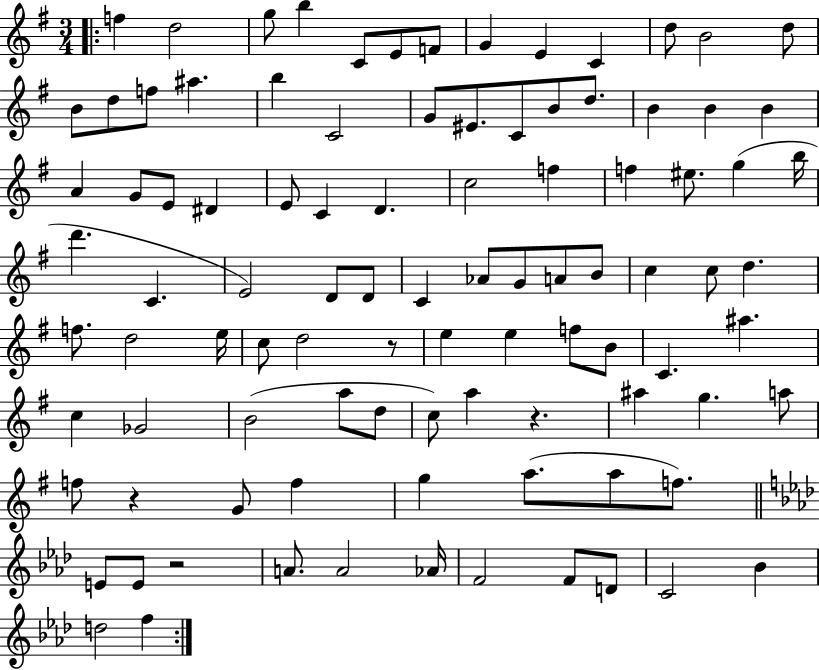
X:1
T:
M:3/4
L:1/8
K:G
|: =f2 d4 | g b2 C E =F | G2 E2 C2 | d B4 d |
B d =f ^a3 | b2 C4 | G ^E3/2 C B d3/2 | B2 B2 B2 |
A2 G E ^D2 | E C2 D3 | c4 =f2 | =f2 ^e3/2 (g2 b/2 |
d'3 C3 | E4) D D | C2 _A G =A B | c2 c d3 |
=f3/2 d4 e/2 | c d4 z | e2 e2 =f B | C3 ^a3 |
c2 _G4 | (B4 a d | c) a2 z3 | ^a2 g3 =a |
=f z2 G =f2 | g2 (a3/2 a =f3/2) ||
K:Ab
=E =E z4 | =A3/2 =A4 _A/2 | F4 F =D | C4 B2 |
=d4 f2 :|